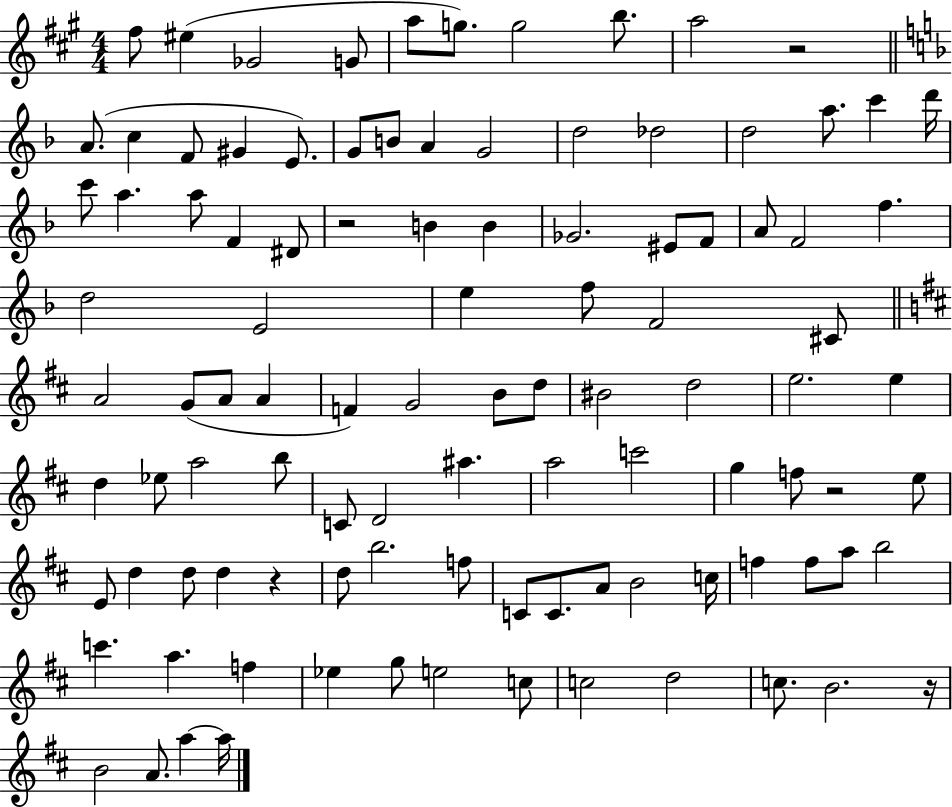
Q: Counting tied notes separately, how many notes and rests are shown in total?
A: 103